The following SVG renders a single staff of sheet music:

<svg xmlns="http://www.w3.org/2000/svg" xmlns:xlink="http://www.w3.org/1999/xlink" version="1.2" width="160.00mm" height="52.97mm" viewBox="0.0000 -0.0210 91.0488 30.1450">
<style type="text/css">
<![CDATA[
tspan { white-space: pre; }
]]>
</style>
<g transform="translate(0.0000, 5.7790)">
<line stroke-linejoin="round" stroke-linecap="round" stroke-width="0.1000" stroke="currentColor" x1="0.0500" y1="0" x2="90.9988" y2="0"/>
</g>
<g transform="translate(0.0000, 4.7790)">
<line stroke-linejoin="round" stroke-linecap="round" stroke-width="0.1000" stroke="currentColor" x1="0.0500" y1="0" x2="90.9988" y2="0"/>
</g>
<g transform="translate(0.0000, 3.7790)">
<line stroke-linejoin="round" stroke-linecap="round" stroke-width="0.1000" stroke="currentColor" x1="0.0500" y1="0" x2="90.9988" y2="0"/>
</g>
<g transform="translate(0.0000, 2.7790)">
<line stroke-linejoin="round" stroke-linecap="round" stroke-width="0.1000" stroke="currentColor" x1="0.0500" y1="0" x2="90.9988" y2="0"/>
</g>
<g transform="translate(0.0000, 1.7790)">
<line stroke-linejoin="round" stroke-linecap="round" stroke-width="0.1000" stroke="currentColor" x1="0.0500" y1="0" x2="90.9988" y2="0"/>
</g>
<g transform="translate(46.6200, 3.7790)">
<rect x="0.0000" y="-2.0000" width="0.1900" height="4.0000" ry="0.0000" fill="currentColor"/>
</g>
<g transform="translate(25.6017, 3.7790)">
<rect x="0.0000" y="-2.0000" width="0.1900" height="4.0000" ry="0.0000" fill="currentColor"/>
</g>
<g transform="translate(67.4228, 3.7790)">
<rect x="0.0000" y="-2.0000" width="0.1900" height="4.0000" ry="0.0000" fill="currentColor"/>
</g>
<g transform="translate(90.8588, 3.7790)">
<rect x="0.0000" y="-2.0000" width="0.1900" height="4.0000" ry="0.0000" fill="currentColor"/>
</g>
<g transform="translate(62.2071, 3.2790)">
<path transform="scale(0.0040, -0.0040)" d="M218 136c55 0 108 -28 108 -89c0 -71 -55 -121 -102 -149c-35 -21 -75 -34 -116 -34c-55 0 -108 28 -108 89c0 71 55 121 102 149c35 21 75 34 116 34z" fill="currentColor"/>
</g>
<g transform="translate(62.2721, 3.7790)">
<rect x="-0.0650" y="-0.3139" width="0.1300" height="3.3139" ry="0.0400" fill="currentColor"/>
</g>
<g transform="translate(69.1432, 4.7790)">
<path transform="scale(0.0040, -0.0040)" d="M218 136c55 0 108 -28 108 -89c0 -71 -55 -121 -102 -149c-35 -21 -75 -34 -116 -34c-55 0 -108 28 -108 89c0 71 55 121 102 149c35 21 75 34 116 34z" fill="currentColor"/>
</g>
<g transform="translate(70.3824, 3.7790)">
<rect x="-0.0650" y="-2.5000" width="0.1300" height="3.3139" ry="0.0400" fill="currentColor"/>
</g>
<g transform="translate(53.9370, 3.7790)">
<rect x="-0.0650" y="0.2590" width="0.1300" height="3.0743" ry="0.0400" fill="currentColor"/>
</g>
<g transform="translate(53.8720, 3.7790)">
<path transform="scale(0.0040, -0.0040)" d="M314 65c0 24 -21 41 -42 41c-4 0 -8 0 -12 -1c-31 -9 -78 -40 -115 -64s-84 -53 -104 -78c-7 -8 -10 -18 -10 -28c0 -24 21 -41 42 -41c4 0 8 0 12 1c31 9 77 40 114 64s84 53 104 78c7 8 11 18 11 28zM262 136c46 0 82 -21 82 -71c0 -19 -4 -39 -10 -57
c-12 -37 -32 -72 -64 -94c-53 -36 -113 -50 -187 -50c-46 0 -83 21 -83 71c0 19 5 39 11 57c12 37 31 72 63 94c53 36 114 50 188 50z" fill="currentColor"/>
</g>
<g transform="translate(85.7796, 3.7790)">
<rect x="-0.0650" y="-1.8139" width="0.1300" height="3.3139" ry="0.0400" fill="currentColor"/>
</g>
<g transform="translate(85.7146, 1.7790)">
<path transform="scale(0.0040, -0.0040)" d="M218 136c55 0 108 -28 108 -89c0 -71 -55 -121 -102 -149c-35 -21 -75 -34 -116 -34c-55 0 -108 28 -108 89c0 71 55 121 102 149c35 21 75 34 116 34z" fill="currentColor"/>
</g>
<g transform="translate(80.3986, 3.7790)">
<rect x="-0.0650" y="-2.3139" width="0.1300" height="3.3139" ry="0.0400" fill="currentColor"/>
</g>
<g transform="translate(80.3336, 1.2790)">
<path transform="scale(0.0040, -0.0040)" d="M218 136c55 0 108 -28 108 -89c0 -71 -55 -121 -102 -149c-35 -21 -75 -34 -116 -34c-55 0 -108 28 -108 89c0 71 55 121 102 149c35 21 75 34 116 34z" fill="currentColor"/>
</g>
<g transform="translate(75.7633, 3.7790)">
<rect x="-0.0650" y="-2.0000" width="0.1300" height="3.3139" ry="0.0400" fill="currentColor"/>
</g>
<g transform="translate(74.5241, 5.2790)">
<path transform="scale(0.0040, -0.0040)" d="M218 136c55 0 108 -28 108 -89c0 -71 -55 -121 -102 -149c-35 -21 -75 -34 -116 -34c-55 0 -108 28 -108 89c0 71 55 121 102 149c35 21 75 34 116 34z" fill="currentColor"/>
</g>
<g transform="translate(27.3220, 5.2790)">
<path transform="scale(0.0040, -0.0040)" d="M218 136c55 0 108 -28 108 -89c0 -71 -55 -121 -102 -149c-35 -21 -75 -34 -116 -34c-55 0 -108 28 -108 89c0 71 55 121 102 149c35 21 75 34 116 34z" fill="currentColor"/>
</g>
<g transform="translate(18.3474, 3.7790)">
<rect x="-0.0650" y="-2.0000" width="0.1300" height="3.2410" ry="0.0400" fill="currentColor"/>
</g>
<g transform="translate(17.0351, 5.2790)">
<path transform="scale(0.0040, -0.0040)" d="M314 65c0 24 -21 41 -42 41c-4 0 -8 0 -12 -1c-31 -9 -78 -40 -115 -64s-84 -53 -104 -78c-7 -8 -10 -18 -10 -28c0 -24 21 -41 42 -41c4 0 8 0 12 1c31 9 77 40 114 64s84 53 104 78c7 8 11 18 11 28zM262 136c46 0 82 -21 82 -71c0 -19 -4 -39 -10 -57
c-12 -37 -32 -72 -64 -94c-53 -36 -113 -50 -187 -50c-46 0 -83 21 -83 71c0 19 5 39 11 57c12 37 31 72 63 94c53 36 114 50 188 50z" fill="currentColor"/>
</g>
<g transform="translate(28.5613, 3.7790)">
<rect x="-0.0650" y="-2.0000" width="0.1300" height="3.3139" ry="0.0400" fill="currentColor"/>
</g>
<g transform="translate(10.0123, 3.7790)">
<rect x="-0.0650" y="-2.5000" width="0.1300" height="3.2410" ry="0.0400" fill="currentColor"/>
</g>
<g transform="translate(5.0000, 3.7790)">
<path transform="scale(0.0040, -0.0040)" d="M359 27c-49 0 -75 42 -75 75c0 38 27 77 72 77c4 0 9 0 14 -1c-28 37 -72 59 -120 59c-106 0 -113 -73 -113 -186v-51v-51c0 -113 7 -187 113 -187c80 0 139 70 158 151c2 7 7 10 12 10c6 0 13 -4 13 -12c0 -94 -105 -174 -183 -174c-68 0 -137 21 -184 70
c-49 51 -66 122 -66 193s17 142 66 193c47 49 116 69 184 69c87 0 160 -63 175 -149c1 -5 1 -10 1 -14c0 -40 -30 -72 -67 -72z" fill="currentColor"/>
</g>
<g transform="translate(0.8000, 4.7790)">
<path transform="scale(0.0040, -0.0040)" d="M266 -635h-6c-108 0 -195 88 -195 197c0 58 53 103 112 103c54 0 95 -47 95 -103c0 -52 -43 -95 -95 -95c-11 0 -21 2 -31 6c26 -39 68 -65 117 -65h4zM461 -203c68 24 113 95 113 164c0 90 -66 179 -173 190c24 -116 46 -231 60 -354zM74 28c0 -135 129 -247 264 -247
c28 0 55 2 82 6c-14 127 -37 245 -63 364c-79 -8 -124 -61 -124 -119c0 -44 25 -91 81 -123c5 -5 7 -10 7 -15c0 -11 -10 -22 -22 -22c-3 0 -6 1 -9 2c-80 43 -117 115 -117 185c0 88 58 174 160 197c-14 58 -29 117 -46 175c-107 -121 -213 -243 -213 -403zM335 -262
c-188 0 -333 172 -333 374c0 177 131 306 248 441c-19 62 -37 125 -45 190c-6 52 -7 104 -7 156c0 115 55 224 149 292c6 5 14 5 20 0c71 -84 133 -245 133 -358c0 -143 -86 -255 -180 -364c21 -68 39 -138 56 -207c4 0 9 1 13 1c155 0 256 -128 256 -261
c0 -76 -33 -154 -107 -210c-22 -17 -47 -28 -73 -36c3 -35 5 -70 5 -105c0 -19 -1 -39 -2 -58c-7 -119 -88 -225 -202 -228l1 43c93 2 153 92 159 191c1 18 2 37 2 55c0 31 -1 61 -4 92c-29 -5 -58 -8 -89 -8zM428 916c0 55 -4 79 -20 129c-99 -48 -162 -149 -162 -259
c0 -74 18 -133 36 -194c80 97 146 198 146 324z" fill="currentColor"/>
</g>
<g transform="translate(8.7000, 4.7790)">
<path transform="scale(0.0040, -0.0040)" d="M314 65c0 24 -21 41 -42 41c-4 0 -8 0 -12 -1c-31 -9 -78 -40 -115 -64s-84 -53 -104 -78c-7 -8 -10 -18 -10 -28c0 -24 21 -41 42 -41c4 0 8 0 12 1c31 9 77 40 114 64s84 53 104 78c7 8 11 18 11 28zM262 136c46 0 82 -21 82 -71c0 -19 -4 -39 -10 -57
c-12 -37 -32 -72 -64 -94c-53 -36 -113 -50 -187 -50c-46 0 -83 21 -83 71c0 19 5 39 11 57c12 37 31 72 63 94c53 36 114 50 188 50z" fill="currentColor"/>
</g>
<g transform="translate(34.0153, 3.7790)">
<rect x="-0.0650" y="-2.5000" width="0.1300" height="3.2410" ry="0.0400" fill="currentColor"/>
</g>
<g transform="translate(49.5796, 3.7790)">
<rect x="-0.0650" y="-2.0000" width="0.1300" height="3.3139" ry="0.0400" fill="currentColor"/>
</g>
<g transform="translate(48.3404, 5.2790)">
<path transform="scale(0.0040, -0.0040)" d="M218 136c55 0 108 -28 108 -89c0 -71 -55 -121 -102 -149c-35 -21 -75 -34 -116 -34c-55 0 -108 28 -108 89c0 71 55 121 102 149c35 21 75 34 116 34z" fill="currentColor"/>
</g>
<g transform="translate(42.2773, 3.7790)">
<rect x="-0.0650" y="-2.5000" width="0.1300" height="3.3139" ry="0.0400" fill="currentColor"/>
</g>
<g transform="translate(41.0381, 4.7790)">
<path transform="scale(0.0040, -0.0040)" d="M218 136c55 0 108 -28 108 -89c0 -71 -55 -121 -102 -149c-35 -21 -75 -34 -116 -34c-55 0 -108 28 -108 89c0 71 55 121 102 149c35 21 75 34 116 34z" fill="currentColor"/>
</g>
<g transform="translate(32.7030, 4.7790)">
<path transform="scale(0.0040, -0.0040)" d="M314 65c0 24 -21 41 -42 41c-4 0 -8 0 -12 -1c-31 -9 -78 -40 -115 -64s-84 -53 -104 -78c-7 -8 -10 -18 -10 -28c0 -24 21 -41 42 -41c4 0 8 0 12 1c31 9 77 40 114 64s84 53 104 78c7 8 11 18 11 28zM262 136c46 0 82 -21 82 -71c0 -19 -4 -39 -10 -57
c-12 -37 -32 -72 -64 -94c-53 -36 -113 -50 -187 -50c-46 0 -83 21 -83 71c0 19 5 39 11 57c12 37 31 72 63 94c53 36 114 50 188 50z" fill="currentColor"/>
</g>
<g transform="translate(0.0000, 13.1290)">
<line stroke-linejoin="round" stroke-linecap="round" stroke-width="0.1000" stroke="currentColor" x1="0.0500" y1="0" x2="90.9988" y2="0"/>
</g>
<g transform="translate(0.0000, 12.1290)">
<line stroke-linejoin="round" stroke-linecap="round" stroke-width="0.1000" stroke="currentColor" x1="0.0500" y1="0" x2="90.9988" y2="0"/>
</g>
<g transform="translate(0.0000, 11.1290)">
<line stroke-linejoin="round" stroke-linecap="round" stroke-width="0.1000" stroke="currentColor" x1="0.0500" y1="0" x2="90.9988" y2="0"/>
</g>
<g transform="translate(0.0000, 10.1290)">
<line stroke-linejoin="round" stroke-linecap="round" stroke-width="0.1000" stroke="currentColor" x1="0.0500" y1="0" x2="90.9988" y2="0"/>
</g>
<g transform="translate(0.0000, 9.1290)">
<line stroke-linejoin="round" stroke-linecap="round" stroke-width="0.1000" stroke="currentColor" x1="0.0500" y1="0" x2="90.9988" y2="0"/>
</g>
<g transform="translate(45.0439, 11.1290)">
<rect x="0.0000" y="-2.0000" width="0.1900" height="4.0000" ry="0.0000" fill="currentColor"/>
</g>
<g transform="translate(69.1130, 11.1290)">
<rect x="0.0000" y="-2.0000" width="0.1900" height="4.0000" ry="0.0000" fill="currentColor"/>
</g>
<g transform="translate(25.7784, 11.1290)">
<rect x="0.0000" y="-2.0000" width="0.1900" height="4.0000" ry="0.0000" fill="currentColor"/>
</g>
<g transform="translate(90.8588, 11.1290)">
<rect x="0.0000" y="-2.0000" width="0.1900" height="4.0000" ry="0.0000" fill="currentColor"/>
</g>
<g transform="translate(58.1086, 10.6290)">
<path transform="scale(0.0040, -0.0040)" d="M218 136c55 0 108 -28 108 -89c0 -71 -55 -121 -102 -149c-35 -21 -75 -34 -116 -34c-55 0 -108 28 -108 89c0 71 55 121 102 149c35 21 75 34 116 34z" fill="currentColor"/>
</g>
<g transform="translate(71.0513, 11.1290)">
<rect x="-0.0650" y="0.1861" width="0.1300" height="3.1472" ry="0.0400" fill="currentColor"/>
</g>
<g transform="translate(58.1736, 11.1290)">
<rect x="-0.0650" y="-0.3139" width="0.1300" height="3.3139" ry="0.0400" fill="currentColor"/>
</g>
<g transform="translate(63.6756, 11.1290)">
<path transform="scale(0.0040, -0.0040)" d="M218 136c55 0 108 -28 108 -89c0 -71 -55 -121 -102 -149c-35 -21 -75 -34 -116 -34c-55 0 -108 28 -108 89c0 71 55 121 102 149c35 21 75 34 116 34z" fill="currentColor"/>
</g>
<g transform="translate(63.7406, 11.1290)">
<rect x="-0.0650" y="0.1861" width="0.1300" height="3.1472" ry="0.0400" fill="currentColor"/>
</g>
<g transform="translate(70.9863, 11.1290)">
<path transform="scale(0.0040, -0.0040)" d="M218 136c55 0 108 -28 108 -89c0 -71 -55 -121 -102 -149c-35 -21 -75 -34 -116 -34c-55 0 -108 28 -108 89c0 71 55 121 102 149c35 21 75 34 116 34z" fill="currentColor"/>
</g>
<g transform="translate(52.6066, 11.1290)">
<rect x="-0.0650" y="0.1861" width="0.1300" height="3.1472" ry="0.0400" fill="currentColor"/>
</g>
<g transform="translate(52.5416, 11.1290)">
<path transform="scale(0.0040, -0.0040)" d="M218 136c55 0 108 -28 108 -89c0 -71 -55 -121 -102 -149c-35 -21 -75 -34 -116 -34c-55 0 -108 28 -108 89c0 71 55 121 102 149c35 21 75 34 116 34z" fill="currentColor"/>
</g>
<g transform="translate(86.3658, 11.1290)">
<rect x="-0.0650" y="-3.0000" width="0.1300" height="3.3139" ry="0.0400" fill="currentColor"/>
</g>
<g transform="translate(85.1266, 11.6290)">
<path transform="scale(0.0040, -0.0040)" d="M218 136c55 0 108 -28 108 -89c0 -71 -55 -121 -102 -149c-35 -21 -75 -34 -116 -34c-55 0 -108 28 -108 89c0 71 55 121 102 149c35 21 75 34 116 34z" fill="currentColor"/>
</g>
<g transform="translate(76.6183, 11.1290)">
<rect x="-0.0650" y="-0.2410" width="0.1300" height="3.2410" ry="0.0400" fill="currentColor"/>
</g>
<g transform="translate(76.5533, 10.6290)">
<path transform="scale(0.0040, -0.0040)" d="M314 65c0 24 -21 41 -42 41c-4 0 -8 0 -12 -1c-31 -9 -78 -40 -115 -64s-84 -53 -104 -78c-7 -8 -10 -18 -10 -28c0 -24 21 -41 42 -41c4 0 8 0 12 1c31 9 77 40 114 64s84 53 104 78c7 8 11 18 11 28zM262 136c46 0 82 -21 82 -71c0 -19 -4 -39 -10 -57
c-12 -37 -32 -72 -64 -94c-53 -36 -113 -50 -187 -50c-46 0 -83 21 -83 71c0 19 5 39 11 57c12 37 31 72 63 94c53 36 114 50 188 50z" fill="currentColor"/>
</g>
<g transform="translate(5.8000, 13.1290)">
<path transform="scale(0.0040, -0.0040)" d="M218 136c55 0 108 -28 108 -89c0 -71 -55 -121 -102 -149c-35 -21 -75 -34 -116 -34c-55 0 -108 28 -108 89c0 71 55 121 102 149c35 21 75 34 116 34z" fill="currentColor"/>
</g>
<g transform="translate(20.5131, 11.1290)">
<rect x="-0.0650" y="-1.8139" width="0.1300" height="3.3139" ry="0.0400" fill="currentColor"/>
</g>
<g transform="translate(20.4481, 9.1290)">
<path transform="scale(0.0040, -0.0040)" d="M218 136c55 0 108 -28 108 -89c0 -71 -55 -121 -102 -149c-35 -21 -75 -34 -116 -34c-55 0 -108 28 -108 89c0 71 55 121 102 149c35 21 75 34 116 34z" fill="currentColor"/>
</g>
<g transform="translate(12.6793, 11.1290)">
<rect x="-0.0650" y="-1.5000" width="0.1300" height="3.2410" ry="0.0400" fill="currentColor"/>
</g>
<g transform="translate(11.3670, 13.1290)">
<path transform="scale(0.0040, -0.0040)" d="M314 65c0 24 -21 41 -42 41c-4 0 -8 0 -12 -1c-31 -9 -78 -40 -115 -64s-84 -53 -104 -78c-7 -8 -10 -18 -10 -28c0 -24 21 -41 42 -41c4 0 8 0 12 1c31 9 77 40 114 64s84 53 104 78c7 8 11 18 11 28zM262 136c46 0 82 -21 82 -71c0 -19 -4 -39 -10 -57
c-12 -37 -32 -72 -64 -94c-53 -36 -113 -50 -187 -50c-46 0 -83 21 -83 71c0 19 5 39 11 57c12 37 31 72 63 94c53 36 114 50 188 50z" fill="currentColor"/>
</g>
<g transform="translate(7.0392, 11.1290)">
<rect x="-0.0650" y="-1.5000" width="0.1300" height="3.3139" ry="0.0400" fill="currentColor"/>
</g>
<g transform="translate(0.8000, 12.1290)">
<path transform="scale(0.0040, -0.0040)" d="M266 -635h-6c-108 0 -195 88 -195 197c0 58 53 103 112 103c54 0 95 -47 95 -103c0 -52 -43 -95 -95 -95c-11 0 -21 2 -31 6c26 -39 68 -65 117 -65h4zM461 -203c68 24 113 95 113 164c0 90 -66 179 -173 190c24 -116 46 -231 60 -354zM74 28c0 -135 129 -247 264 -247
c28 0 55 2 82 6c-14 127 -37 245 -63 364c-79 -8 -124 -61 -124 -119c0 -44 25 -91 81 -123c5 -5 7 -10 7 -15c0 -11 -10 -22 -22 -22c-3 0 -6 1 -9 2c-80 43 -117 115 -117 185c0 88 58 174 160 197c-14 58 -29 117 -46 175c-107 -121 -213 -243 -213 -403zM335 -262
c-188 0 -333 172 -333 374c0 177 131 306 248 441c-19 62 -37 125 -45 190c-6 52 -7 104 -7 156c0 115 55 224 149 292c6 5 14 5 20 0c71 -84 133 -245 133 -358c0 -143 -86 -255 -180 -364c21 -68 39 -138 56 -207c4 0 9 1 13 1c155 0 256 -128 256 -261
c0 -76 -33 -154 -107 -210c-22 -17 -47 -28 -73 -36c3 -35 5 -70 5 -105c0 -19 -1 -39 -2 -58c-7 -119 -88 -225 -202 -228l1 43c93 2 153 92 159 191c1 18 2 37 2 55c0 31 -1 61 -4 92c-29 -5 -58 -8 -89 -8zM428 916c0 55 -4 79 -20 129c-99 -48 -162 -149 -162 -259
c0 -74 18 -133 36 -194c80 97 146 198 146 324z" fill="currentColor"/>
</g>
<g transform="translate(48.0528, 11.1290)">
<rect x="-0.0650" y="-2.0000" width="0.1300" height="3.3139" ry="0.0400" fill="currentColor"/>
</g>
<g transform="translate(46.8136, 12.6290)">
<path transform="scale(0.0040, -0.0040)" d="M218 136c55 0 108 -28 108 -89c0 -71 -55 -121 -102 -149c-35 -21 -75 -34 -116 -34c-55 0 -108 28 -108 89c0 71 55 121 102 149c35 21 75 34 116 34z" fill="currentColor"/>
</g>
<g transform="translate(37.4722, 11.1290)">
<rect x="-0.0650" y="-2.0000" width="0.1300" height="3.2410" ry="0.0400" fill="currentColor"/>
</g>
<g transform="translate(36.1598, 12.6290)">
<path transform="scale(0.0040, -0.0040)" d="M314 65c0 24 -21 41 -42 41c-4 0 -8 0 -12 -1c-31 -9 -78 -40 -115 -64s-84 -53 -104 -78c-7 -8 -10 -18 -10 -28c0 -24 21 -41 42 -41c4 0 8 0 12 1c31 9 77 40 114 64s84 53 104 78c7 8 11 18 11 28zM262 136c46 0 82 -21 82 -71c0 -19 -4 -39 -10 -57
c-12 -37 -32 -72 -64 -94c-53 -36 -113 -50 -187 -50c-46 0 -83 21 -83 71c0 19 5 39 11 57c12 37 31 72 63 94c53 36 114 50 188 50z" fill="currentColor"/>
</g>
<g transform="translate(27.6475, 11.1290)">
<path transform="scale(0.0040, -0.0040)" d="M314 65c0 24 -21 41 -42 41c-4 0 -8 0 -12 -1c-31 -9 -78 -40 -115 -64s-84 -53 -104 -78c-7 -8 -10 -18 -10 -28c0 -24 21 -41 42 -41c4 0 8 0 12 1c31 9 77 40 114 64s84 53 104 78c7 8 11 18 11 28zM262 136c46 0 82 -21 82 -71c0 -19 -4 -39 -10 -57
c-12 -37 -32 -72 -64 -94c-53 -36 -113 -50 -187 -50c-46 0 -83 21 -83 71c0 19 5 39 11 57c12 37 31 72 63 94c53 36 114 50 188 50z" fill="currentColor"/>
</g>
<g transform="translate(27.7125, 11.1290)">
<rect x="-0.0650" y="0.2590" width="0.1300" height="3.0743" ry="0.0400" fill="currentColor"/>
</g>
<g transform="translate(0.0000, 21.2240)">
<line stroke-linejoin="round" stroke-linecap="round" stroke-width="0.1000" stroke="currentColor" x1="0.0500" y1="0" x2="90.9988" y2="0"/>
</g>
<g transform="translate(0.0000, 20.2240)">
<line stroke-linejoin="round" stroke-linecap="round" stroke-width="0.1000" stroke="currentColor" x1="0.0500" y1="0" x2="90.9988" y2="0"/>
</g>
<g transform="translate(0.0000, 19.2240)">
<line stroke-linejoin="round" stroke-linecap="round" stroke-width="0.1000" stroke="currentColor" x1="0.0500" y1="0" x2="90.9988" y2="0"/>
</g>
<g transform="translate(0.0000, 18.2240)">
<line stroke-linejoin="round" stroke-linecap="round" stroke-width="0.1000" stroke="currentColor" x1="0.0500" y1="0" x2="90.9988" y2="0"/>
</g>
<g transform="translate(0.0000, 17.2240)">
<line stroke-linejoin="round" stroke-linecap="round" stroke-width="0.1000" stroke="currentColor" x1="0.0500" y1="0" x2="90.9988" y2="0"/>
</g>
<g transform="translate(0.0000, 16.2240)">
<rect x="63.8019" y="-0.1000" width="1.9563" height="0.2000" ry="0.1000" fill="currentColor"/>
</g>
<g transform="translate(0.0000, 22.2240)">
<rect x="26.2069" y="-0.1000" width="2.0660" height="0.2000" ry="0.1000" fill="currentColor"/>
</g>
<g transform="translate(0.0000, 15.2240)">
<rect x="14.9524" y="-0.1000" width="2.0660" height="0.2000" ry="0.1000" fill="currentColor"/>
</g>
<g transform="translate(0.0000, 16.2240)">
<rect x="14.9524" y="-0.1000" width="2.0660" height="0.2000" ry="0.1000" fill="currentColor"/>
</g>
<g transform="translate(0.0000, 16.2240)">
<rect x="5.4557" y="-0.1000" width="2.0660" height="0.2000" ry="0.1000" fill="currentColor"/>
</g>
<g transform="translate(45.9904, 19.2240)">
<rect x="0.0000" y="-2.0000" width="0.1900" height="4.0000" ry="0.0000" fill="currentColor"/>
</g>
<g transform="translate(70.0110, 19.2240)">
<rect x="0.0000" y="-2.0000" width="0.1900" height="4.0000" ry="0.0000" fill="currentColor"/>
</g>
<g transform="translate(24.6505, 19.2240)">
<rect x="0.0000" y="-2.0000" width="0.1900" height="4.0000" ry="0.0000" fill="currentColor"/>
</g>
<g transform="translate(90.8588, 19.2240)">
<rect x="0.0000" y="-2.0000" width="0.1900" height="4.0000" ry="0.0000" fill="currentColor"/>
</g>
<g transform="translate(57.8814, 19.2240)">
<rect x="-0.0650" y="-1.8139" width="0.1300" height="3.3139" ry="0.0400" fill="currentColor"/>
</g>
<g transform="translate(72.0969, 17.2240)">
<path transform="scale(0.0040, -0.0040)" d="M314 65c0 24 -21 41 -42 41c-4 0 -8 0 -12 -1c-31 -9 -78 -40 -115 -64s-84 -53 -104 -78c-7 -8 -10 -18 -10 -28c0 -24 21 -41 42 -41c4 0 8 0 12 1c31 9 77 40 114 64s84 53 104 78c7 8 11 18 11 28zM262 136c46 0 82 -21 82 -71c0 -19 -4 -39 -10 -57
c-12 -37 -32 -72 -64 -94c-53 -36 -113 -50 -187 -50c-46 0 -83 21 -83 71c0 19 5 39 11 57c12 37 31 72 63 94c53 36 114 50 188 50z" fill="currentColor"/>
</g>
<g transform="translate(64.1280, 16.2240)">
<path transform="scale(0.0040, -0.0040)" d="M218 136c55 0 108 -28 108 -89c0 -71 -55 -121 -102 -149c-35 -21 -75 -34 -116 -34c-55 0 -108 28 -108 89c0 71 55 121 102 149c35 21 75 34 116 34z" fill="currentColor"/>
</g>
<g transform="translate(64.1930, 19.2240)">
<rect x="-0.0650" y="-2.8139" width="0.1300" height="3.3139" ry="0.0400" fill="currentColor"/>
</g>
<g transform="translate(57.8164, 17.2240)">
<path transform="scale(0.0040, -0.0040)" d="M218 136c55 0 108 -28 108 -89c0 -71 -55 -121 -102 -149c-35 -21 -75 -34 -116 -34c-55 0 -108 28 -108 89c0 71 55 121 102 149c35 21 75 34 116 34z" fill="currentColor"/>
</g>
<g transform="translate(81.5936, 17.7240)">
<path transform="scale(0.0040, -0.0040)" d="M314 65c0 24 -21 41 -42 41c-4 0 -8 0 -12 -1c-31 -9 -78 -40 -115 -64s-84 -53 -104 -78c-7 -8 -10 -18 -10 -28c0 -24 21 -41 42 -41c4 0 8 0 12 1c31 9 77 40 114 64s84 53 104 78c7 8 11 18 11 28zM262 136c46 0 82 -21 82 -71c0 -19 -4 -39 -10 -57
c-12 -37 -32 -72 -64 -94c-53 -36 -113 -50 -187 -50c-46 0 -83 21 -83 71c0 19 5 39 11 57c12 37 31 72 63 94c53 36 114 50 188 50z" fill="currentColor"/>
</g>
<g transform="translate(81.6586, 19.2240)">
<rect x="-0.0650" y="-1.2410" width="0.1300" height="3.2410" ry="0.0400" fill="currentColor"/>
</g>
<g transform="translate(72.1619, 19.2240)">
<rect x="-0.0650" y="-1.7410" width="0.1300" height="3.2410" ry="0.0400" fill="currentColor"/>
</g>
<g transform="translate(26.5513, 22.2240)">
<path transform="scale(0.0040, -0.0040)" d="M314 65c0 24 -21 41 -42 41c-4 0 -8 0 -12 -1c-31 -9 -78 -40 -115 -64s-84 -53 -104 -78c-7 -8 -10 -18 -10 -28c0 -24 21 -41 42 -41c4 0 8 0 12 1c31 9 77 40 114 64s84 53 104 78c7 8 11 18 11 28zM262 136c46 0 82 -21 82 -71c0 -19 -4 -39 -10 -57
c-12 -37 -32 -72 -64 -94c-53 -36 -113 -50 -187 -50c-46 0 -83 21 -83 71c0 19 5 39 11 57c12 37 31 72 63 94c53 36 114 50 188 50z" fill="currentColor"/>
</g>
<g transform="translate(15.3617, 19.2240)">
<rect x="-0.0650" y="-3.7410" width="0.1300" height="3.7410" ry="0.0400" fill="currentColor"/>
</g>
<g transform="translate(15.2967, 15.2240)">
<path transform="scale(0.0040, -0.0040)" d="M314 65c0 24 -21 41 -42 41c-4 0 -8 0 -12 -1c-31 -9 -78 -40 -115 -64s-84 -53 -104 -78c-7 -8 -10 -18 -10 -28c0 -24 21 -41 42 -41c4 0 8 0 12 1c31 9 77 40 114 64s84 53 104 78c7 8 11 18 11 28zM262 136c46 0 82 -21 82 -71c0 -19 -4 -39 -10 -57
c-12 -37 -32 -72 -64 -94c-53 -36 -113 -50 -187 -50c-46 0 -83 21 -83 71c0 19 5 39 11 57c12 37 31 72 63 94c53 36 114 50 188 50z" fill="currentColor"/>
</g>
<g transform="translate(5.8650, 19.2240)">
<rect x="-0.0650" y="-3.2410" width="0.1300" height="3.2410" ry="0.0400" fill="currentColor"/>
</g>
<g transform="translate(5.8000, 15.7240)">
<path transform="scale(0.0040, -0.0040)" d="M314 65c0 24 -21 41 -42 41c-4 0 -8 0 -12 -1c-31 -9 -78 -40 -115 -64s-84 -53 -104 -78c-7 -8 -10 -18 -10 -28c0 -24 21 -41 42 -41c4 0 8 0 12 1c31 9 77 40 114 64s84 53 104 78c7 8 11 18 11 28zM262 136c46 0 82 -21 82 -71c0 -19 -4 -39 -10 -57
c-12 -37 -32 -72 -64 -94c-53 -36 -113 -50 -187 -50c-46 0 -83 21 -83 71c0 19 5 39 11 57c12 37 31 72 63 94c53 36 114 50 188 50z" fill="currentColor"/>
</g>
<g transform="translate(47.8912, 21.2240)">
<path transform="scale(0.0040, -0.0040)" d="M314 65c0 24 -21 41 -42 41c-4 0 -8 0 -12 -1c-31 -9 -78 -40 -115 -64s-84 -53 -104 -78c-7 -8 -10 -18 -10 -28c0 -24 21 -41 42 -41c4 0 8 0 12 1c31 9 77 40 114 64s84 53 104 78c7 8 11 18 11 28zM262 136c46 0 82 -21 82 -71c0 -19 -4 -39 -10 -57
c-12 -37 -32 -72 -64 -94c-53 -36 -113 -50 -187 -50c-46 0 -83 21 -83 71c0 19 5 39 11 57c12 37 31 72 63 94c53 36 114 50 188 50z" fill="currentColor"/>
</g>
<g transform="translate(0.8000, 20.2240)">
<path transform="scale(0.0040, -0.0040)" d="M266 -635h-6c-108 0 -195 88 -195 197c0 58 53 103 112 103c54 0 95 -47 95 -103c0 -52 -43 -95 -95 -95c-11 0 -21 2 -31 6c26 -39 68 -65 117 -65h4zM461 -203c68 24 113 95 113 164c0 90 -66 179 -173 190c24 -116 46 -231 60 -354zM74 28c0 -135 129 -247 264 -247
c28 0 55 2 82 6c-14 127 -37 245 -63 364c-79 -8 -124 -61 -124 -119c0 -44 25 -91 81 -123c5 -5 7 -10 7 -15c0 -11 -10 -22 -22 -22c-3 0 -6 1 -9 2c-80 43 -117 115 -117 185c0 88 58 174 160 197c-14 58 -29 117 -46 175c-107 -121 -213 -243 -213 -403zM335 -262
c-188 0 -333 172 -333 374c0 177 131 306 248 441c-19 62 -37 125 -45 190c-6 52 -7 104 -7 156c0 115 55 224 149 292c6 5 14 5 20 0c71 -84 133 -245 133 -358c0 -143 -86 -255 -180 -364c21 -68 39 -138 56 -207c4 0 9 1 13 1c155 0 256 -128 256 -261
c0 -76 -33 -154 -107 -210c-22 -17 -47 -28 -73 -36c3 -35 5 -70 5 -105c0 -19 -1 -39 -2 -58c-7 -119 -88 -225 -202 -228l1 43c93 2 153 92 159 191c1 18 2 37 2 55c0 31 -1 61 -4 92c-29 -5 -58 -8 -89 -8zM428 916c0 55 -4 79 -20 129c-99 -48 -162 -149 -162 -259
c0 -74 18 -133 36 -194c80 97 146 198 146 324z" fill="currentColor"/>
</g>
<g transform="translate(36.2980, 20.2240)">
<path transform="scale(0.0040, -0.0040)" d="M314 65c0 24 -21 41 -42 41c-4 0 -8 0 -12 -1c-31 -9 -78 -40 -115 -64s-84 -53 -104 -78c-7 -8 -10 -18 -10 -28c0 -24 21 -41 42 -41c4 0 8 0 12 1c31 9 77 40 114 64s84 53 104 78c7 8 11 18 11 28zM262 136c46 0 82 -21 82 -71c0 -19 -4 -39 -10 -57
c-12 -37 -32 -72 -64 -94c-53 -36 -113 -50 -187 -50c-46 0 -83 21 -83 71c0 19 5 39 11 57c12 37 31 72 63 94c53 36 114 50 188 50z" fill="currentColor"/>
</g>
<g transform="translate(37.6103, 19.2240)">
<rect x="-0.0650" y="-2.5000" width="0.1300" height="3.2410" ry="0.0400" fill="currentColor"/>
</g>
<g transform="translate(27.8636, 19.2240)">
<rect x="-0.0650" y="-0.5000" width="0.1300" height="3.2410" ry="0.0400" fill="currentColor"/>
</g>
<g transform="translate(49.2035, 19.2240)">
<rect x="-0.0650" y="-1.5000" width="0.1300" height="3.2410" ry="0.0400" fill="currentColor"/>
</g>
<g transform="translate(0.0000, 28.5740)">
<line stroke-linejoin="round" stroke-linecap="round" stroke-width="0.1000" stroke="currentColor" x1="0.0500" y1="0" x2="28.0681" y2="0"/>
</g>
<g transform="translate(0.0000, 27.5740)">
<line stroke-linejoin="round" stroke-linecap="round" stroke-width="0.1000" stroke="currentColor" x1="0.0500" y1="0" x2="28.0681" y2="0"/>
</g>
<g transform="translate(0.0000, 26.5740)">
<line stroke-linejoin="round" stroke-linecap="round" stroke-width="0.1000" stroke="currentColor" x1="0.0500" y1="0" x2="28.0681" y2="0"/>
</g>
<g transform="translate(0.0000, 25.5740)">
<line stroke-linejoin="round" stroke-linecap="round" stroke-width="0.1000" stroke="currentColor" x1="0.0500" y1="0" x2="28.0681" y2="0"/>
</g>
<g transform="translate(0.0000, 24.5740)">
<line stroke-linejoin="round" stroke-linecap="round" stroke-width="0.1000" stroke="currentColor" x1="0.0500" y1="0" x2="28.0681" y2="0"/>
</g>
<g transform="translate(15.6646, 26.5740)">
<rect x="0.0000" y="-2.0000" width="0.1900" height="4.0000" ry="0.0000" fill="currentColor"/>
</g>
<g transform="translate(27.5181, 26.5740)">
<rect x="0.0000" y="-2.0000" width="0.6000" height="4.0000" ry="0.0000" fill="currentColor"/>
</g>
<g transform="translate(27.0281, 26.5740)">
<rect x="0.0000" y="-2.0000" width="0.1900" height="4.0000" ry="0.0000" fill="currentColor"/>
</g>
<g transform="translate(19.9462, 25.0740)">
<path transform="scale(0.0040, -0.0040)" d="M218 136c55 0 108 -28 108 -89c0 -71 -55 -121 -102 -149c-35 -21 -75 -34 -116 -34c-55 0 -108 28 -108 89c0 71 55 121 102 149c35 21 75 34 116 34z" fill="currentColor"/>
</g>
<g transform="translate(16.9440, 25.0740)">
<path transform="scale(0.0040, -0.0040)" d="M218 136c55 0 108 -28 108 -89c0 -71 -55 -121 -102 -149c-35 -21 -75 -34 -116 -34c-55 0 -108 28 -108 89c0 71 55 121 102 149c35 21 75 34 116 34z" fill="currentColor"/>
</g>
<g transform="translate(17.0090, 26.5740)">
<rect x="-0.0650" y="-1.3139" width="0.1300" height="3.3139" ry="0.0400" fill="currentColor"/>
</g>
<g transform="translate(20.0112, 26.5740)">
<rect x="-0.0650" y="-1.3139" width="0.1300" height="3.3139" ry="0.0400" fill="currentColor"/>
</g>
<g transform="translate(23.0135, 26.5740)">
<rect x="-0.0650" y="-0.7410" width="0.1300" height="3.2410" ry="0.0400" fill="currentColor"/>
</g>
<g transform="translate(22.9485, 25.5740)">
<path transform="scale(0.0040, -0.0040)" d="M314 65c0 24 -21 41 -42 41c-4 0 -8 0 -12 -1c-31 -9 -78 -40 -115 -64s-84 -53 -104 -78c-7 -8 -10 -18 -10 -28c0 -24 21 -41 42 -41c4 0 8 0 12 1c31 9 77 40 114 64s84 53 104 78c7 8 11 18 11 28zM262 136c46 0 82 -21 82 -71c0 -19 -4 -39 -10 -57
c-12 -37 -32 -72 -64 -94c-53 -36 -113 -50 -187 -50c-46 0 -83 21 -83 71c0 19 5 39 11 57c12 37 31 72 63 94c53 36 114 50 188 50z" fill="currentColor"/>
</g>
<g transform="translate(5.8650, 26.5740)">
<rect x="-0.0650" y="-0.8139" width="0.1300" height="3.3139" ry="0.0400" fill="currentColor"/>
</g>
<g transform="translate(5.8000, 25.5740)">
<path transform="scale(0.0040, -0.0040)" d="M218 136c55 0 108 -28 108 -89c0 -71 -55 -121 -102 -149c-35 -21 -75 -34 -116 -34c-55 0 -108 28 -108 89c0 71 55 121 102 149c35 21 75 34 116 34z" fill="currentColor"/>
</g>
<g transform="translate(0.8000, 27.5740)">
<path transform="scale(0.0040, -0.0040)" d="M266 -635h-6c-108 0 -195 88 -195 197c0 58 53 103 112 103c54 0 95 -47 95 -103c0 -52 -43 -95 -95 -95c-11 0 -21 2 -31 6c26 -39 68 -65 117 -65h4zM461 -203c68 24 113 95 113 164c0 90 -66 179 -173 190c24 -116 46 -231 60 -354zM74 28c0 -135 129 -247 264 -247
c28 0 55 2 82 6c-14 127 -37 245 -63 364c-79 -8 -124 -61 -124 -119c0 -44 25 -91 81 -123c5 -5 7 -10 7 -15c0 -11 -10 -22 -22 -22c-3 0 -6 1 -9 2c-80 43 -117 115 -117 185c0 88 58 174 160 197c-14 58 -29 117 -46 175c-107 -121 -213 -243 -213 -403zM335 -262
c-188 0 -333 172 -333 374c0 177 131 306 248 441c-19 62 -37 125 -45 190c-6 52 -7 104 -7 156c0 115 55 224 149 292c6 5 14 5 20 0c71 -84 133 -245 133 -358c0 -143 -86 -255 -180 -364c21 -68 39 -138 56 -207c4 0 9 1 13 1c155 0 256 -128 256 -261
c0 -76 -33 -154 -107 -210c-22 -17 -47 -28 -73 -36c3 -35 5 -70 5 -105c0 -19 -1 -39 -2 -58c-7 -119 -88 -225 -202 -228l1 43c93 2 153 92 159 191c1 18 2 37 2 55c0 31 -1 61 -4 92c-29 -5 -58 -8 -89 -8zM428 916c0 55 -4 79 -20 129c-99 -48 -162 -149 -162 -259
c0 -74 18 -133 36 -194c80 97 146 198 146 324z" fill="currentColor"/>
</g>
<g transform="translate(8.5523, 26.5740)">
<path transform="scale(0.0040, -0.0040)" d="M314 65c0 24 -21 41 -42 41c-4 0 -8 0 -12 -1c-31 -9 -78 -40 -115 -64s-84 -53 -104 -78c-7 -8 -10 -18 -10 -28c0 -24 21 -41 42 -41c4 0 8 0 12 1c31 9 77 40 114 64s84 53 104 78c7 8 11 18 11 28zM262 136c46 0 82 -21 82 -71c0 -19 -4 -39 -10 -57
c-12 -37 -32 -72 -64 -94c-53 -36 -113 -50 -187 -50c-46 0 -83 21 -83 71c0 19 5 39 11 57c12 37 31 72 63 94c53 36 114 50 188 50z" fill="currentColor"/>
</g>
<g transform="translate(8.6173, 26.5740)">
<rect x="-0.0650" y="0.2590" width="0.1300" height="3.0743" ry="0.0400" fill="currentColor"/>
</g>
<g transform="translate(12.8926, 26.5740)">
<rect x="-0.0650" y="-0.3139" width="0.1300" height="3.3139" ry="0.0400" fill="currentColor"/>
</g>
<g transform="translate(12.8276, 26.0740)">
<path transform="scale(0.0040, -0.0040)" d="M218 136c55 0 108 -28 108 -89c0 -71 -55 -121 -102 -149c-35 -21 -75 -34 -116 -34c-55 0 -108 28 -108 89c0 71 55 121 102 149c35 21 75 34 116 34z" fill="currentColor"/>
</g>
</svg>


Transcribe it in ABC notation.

X:1
T:
M:C
L:1/8
K:C
G4 F4 | F2 G4 G2 | F2 B4 c2 | G2 F2 g2 f2 |
E2 E4 f2 | B4 F4 | F2 B2 c2 B2 | B2 c4 A2 |
b4 c'4 | C4 G4 | E4 f2 a2 | f4 e4 |
d2 B4 c2 | e2 e2 d4 |]